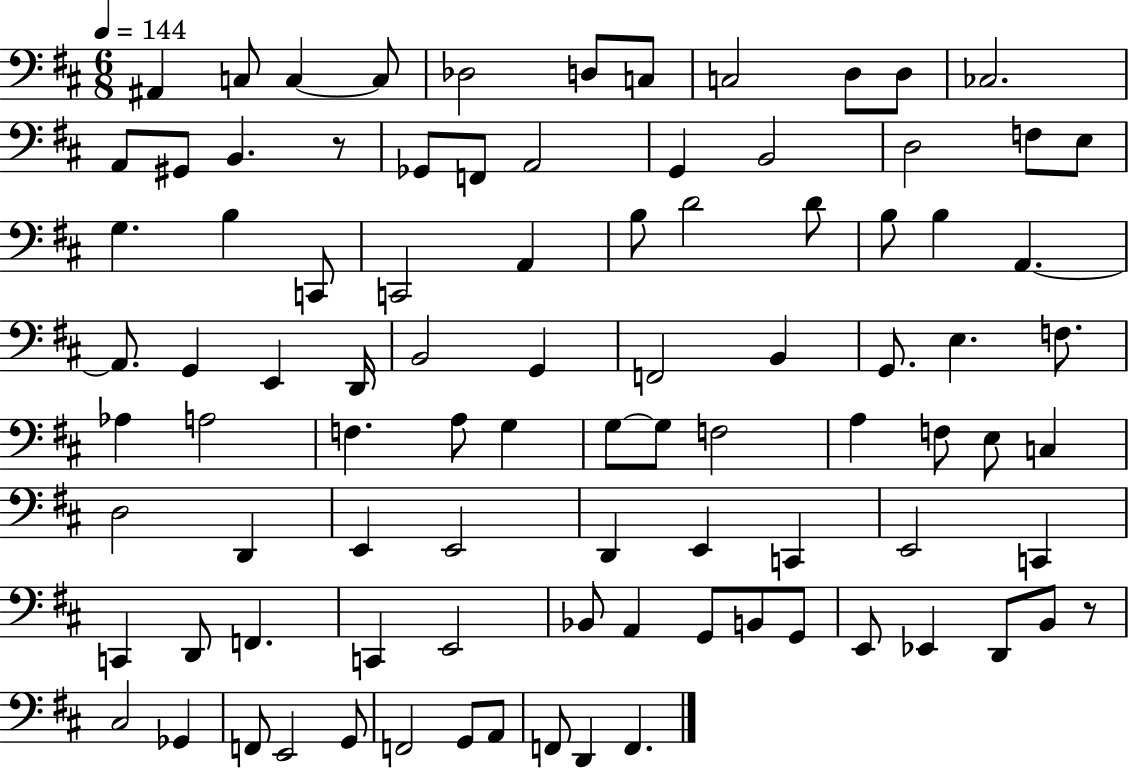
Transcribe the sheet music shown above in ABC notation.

X:1
T:
M:6/8
L:1/8
Q:1/4=144
K:D clef=bass
^A,,2 =C, =C,2- =C, | _D,4 =D, =C, | =C,4 D, D, | _C,6 |
A,, ^G,, B,,3 z | _G,, =F,, A,,4 | G,,2 B,,4 | D,4 =F, E, |
G,3 B,2 =C,, | =C,,4 A,,2 | B, D4 D | B, B,2 A,,3- |
A,,3/2 G,,2 E,,2 D,,/2 | B,,4 G,,2 | =F,,4 B,,2 | G,,3/2 E,3 =F,3/2 |
_A,2 =A,4 | =F,3 A, G,2 | G,- G, =F,4 | A,2 =F, E, =C,2 |
D,4 D,,2 | E,,2 E,,4 | D,,2 E,,2 =C,,2 | E,,4 =C,,2 |
=C,,2 D,, =F,,3 | =C,,2 E,,4 | _B,, A,,2 G,, =B,, G,, | E,, _E,,2 D,, B,, z |
C,4 _G,,2 | =F,, E,,4 G,, | =F,,4 G,, A,, | =F,, D,,2 =F,,3 |]